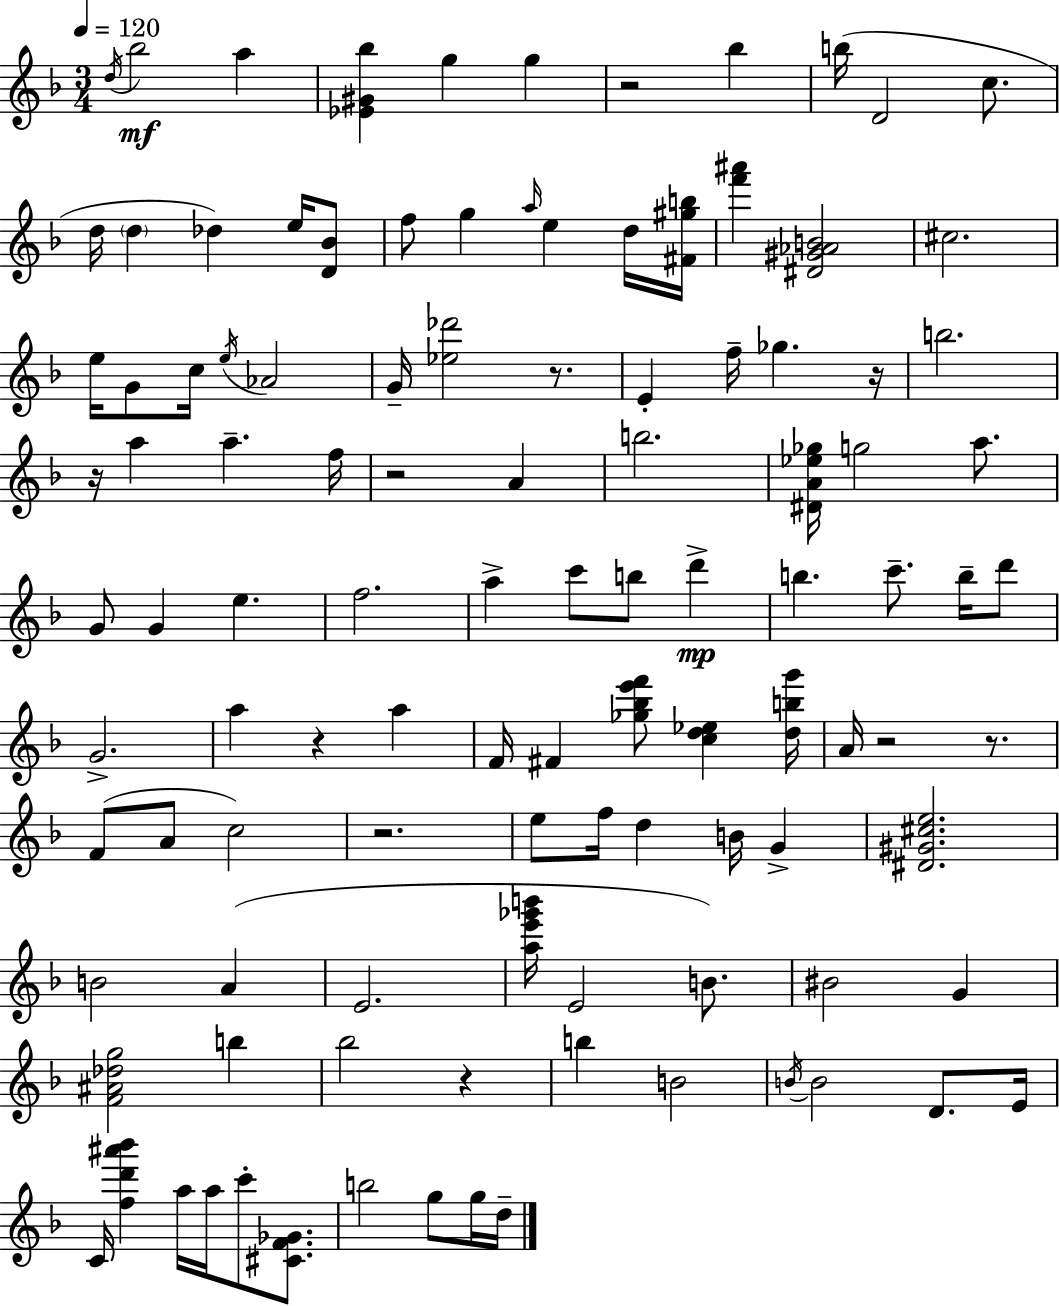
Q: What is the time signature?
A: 3/4